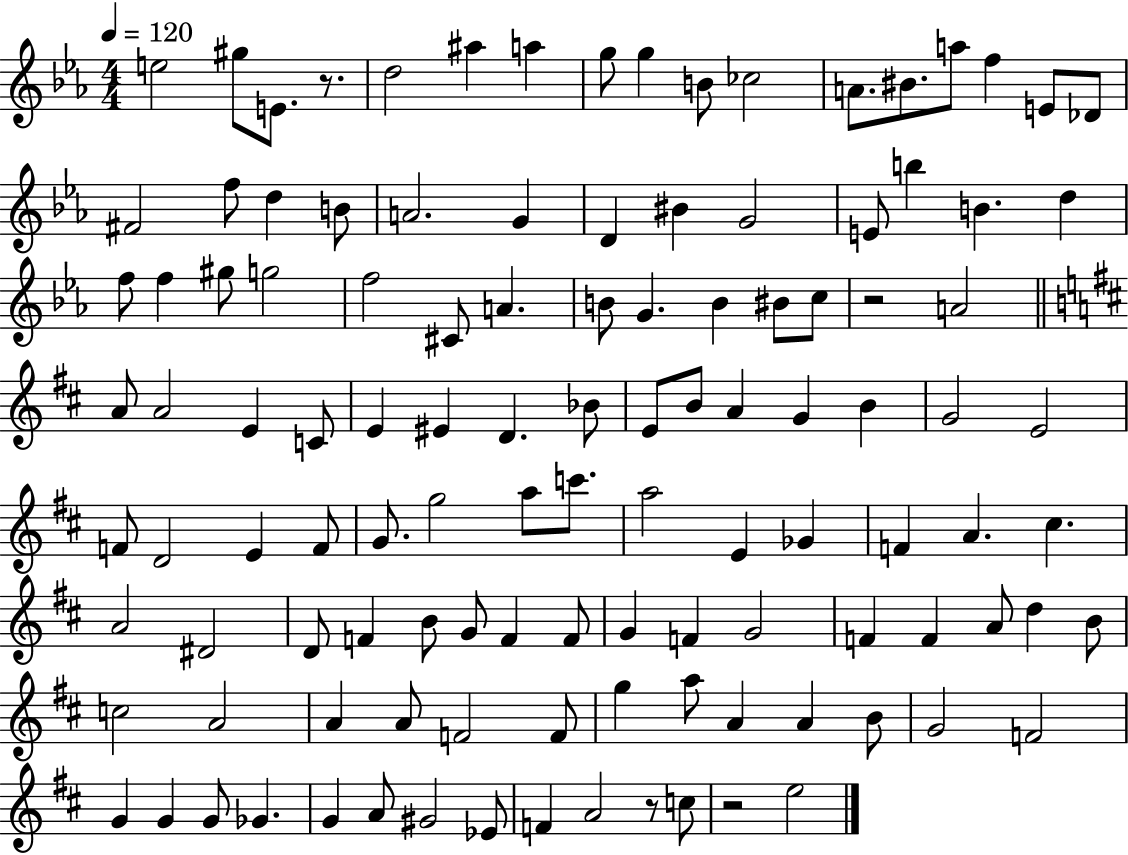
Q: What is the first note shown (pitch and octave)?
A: E5